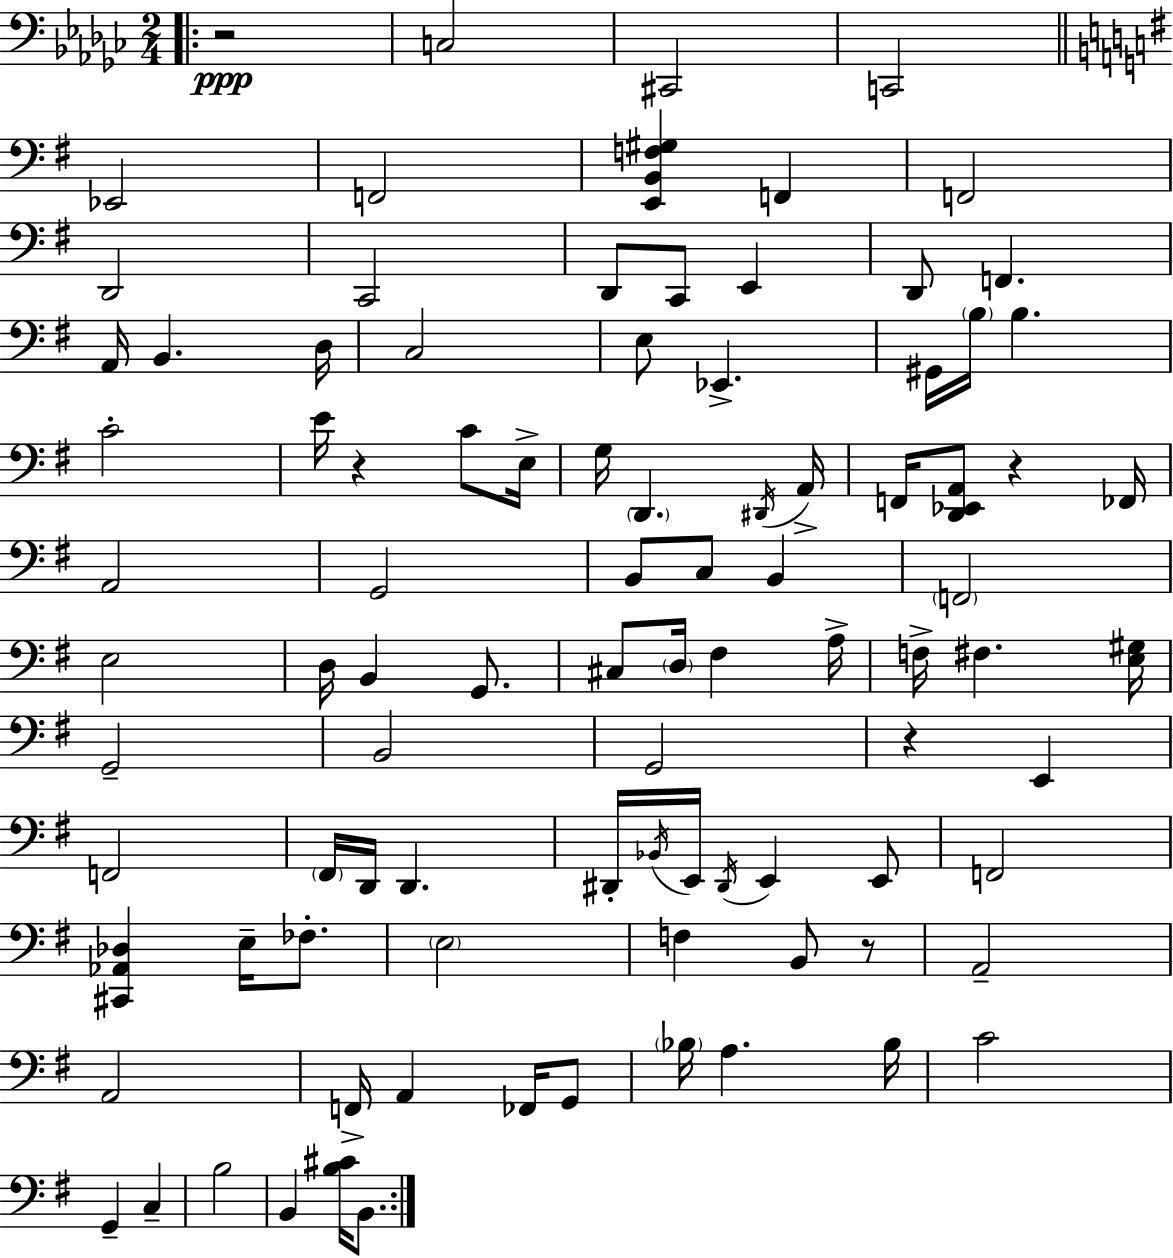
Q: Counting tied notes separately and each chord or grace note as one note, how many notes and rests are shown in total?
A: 94